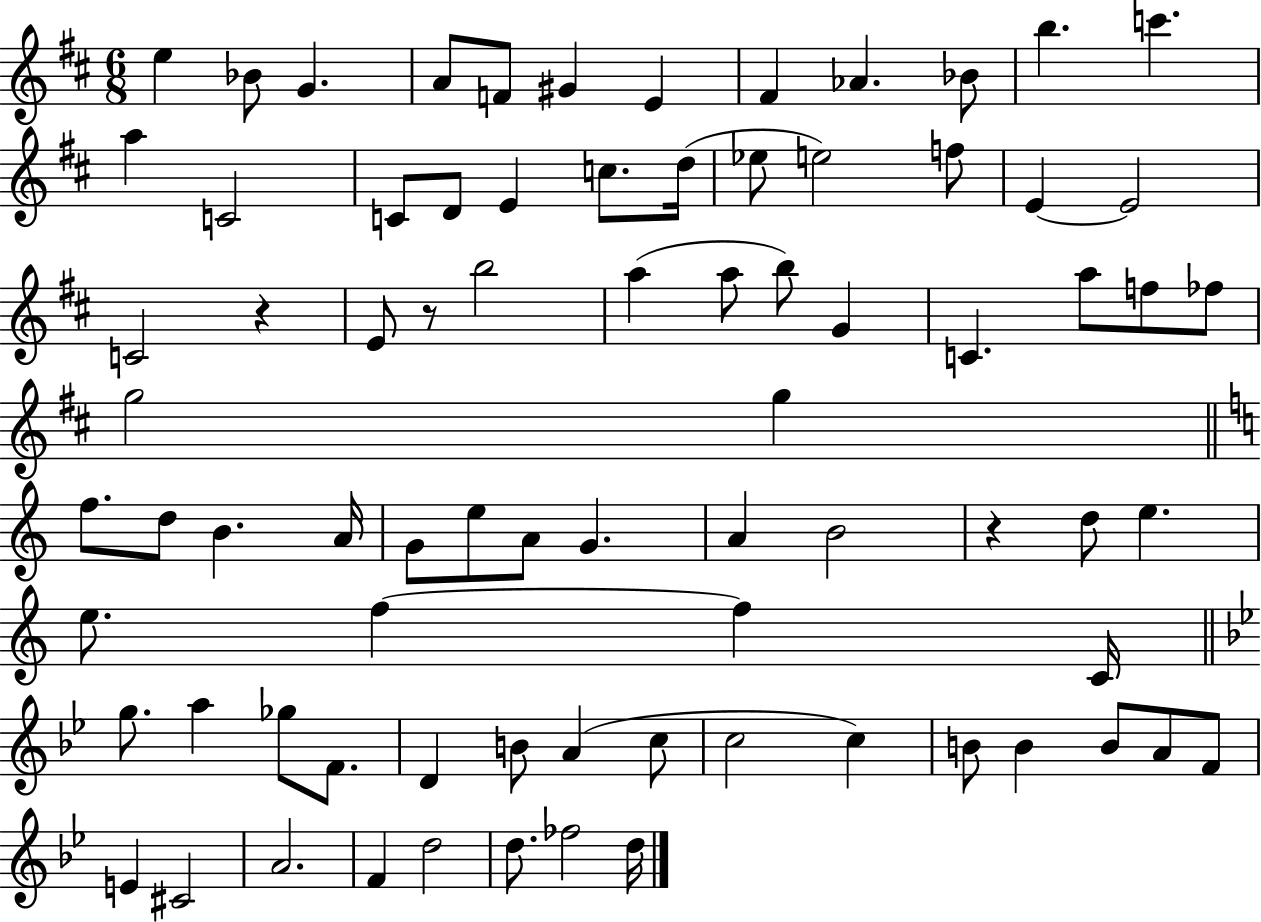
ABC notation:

X:1
T:
M:6/8
L:1/8
K:D
e2 _B G3 | A =F ^G2 E2 | F2 _A3 _B | b3 =c'3 |
a2 =C4 | =C D E2 =c3/2 (d/2 | _e =e4) =f | E2- E4 |
=C4 z2 | E z b4 | (a2 a b) G2 | =C3 a =f _f |
g4 g2 ||
K:C
f3/2 d B3 A/2 | G e A G3 | A2 B4 | z2 d e3 |
e3/2 f2- f2 C/2 ||
K:Bb
g3/2 a2 _g F3/2 | D2 =B (A2 c | c4 c2) | =B =B2 =B A F |
=E2 ^C4 | A6 | F2 d4 | d3/2 _f4 d/2 |]